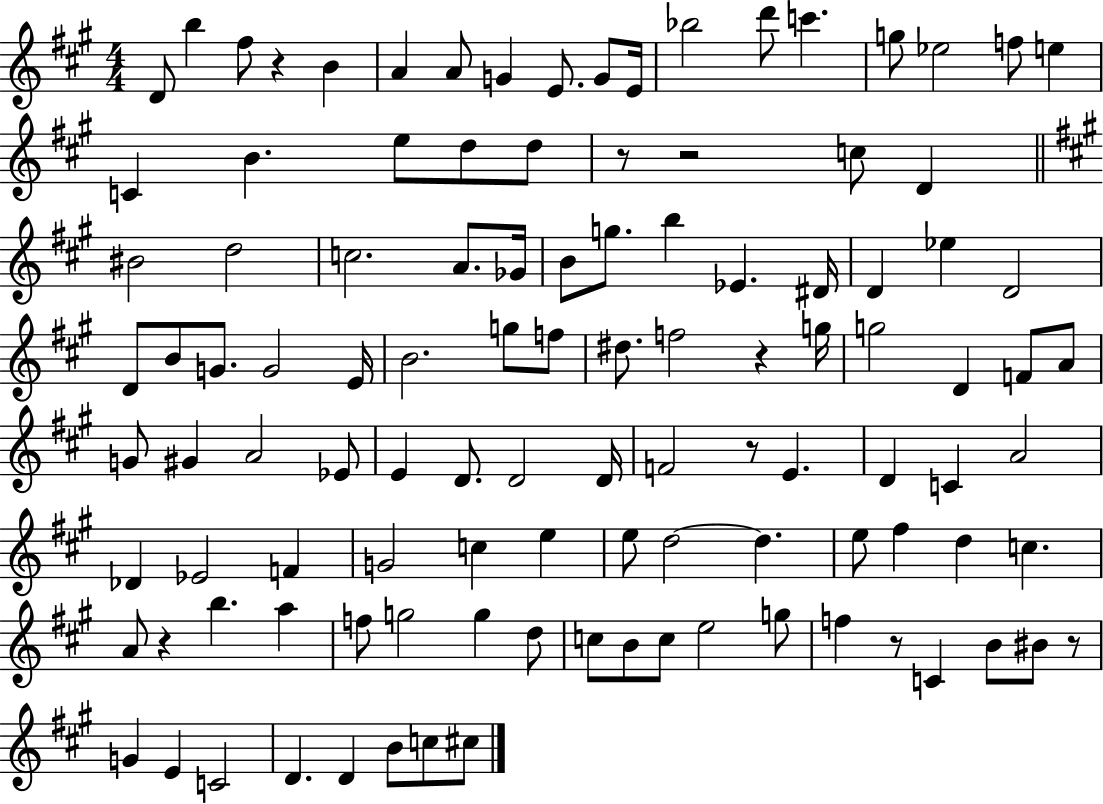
{
  \clef treble
  \numericTimeSignature
  \time 4/4
  \key a \major
  d'8 b''4 fis''8 r4 b'4 | a'4 a'8 g'4 e'8. g'8 e'16 | bes''2 d'''8 c'''4. | g''8 ees''2 f''8 e''4 | \break c'4 b'4. e''8 d''8 d''8 | r8 r2 c''8 d'4 | \bar "||" \break \key a \major bis'2 d''2 | c''2. a'8. ges'16 | b'8 g''8. b''4 ees'4. dis'16 | d'4 ees''4 d'2 | \break d'8 b'8 g'8. g'2 e'16 | b'2. g''8 f''8 | dis''8. f''2 r4 g''16 | g''2 d'4 f'8 a'8 | \break g'8 gis'4 a'2 ees'8 | e'4 d'8. d'2 d'16 | f'2 r8 e'4. | d'4 c'4 a'2 | \break des'4 ees'2 f'4 | g'2 c''4 e''4 | e''8 d''2~ d''4. | e''8 fis''4 d''4 c''4. | \break a'8 r4 b''4. a''4 | f''8 g''2 g''4 d''8 | c''8 b'8 c''8 e''2 g''8 | f''4 r8 c'4 b'8 bis'8 r8 | \break g'4 e'4 c'2 | d'4. d'4 b'8 c''8 cis''8 | \bar "|."
}